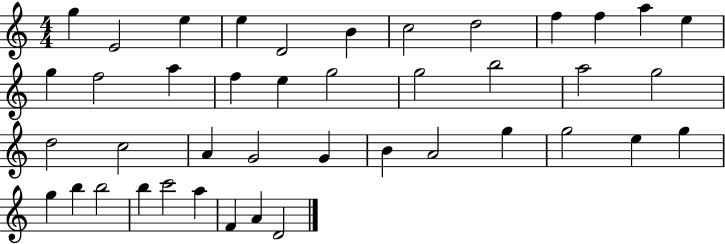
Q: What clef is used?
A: treble